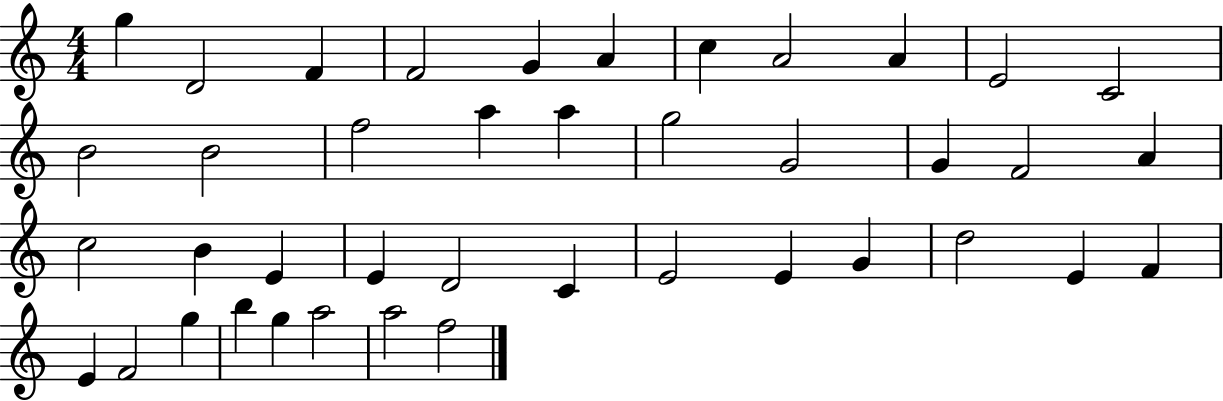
{
  \clef treble
  \numericTimeSignature
  \time 4/4
  \key c \major
  g''4 d'2 f'4 | f'2 g'4 a'4 | c''4 a'2 a'4 | e'2 c'2 | \break b'2 b'2 | f''2 a''4 a''4 | g''2 g'2 | g'4 f'2 a'4 | \break c''2 b'4 e'4 | e'4 d'2 c'4 | e'2 e'4 g'4 | d''2 e'4 f'4 | \break e'4 f'2 g''4 | b''4 g''4 a''2 | a''2 f''2 | \bar "|."
}